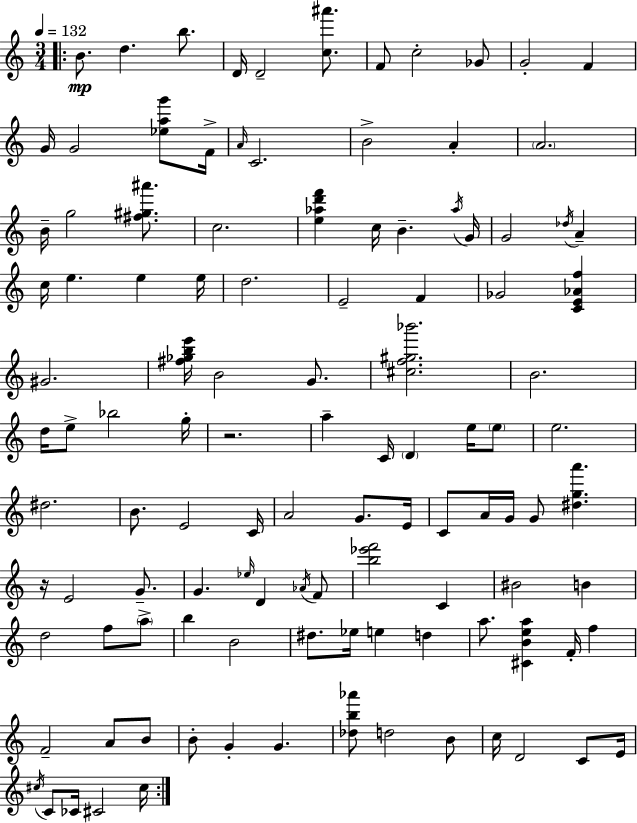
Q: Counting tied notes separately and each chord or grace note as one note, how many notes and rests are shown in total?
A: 113